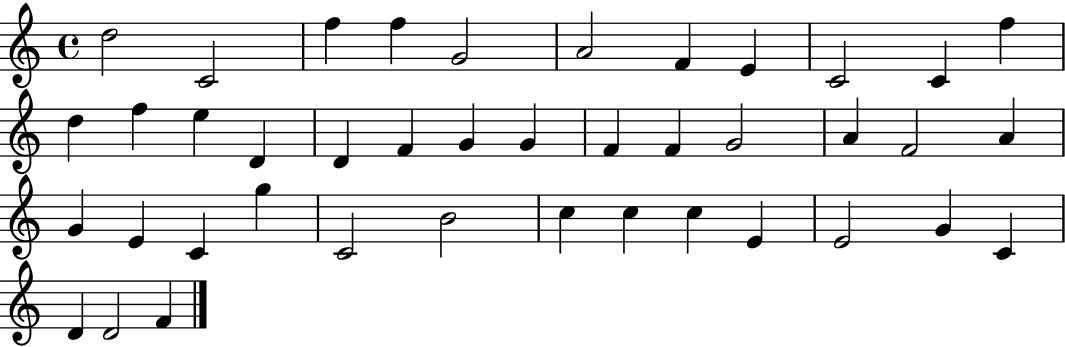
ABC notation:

X:1
T:
M:C
L:1/8
K:C
d4 C4 | f2 f2 G4 | A4 F2 E2 | C4 C2 f2 |
d2 f2 e2 D2 | D2 F2 G2 G2 | F2 F2 G4 | A2 F4 A2 |
G2 E2 C2 g2 | C4 B4 | c2 c2 c2 E2 | E4 G2 C2 |
D2 D4 F2 |]